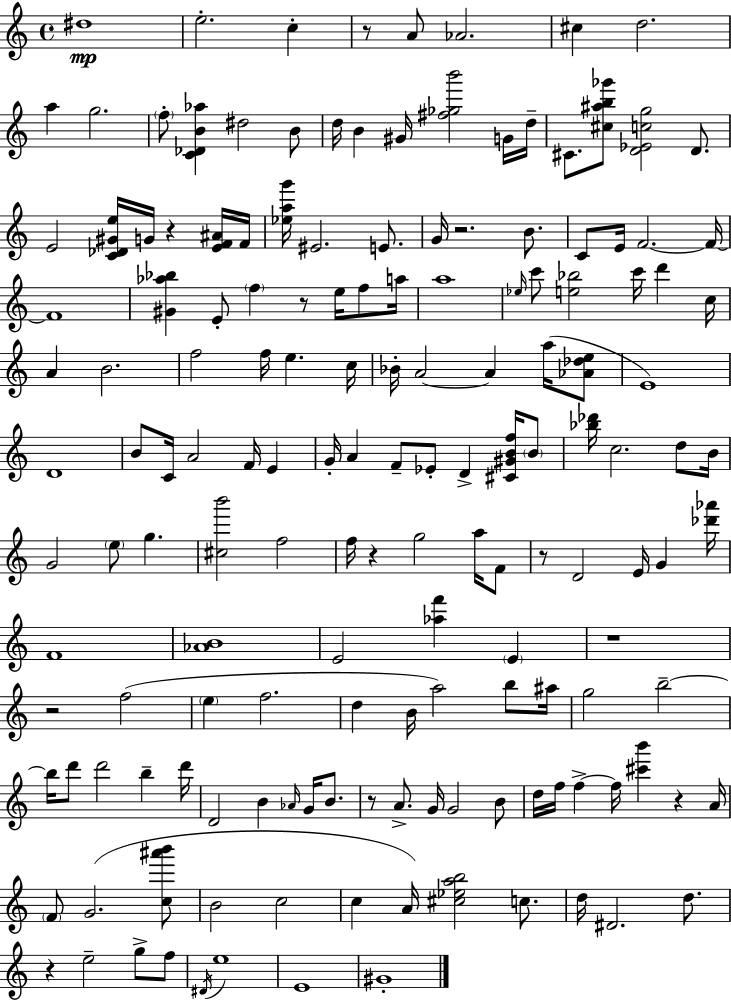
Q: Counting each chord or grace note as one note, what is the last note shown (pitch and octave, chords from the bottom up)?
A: G#4